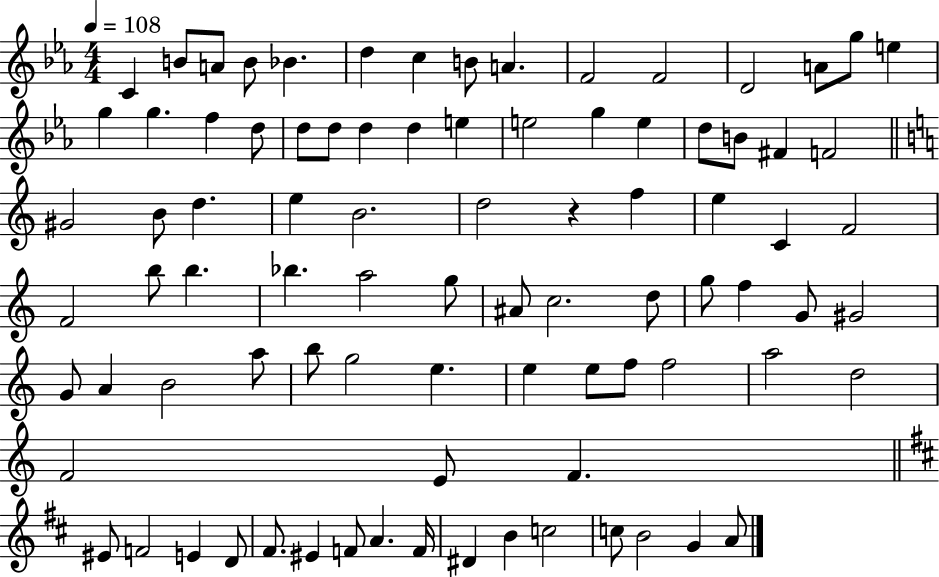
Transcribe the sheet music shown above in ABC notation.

X:1
T:
M:4/4
L:1/8
Q:1/4=108
K:Eb
C2 =B =A =B _B3 | d2 c2 =B =A3 | F4 F4 | D4 =A g =e2 |
g2 g3 f2 d | d d d2 d2 =e2 | =e4 g2 =e2 | d =B ^F2 =F4 ||
K:C
^G4 B d3 | e2 B6 | d4 z2 f2 | e2 C2 F4 |
F4 b b3 | _b3 a4 g | ^A c6 d | g f2 G ^G4 |
G A2 B4 a | b g4 e3 | e2 e f f4 | a4 d4 |
F4 E F3 ||
K:Bm
^E =F4 =E2 D | F3/2 ^E2 =F A3 =F/2 | ^D2 B2 =c4 | =c B4 G2 A |]